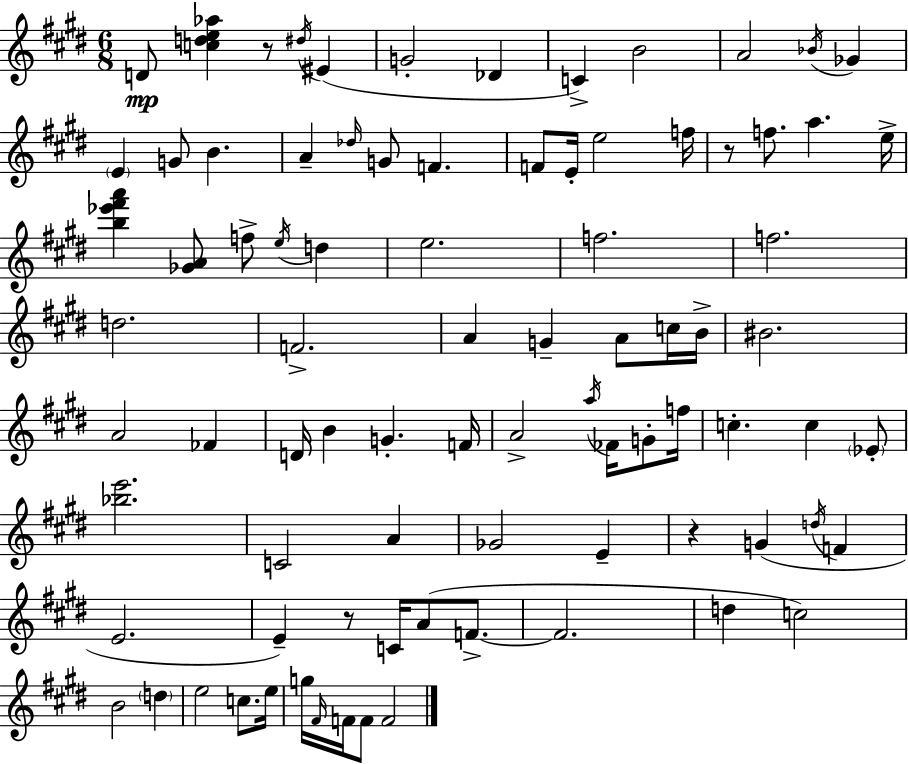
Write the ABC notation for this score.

X:1
T:
M:6/8
L:1/8
K:E
!mp!=D [=c=de_a]2 z {/^d/2} (^E2 | .=G4 _D2 | !accent!=C2) B4 | A4 {/_B/2} _G2 |
E2 =G B3 | !tenuto!A2 {_d/2} =G =F3 | =F .E/2 e4 =f/2 | z =f3/2 a3 !accent!e/2 |
[b_e'f'a']2 [_GA] !accent!=f {/=e/2} =d2 | e6 | =f6 | =f6 |
=d6 | !accent!=F6 | A2 !tenuto!=G2 A =c/2 !accent!B/2 | ^B6 |
A4 _F2 | =D/2 B2 .=G3 =F/2 | !accent!A4 {/a/2} _F/2 .=G =f/2 | .=c3 =c2 ._E |
[_be']6 | =C4 A2 | _G4 !tenuto!E2 | z2 (=G2 {/=d/2} =F2 |
E6 | !tenuto!E2) z =C/2 (A !accent!=F3/2- | =F6 | =d2 =c4) |
B4 =d2 | e4 =c3/2 e/2 | =g/2 {F/2} =F/2 =F =F4 |]